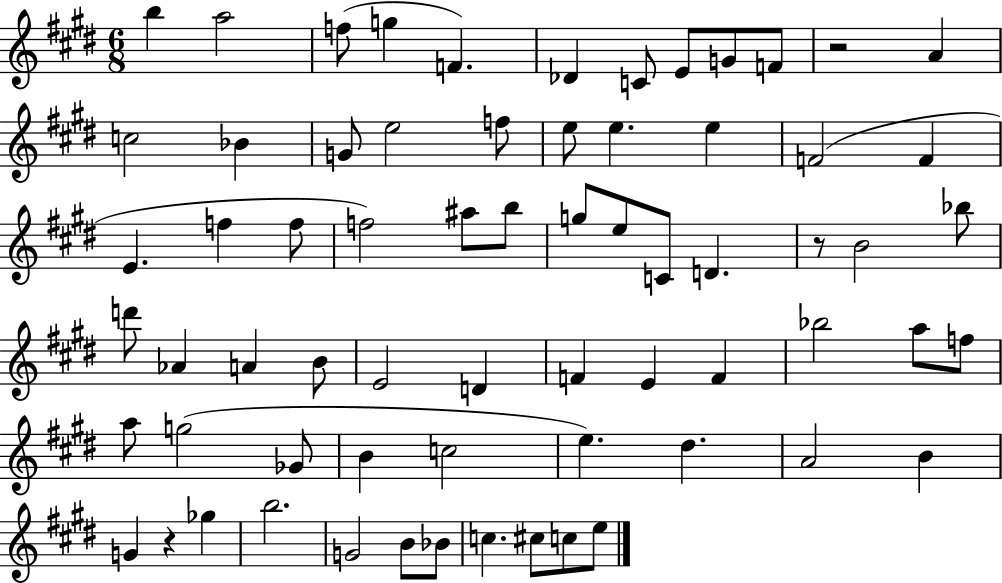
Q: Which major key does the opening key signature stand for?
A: E major